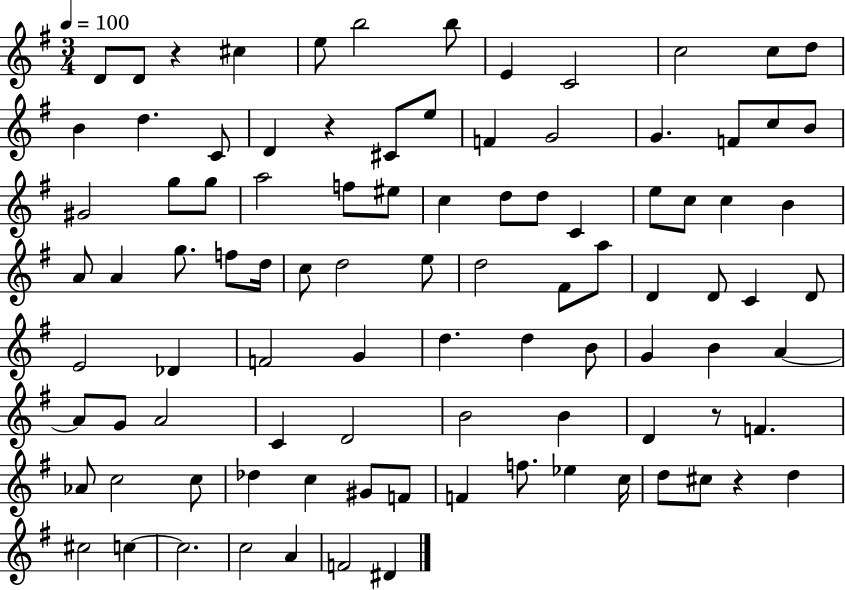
D4/e D4/e R/q C#5/q E5/e B5/h B5/e E4/q C4/h C5/h C5/e D5/e B4/q D5/q. C4/e D4/q R/q C#4/e E5/e F4/q G4/h G4/q. F4/e C5/e B4/e G#4/h G5/e G5/e A5/h F5/e E#5/e C5/q D5/e D5/e C4/q E5/e C5/e C5/q B4/q A4/e A4/q G5/e. F5/e D5/s C5/e D5/h E5/e D5/h F#4/e A5/e D4/q D4/e C4/q D4/e E4/h Db4/q F4/h G4/q D5/q. D5/q B4/e G4/q B4/q A4/q A4/e G4/e A4/h C4/q D4/h B4/h B4/q D4/q R/e F4/q. Ab4/e C5/h C5/e Db5/q C5/q G#4/e F4/e F4/q F5/e. Eb5/q C5/s D5/e C#5/e R/q D5/q C#5/h C5/q C5/h. C5/h A4/q F4/h D#4/q